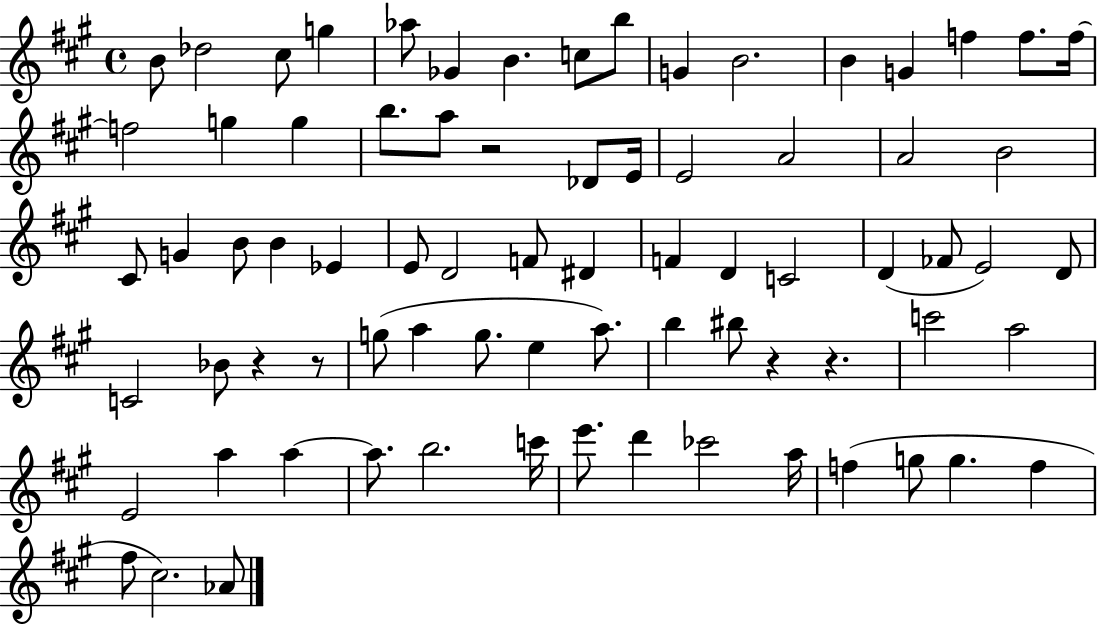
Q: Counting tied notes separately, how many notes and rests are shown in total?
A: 76